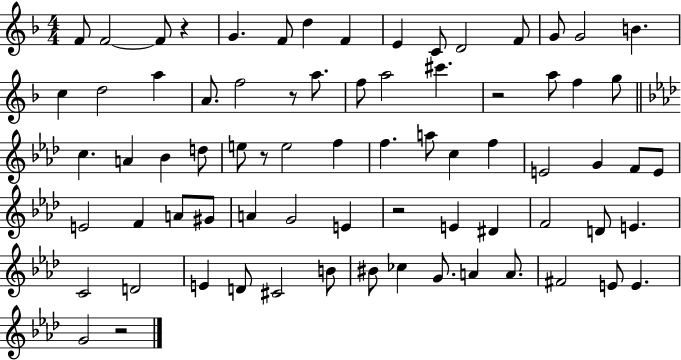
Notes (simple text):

F4/e F4/h F4/e R/q G4/q. F4/e D5/q F4/q E4/q C4/e D4/h F4/e G4/e G4/h B4/q. C5/q D5/h A5/q A4/e. F5/h R/e A5/e. F5/e A5/h C#6/q. R/h A5/e F5/q G5/e C5/q. A4/q Bb4/q D5/e E5/e R/e E5/h F5/q F5/q. A5/e C5/q F5/q E4/h G4/q F4/e E4/e E4/h F4/q A4/e G#4/e A4/q G4/h E4/q R/h E4/q D#4/q F4/h D4/e E4/q. C4/h D4/h E4/q D4/e C#4/h B4/e B#4/e Cb5/q G4/e. A4/q A4/e. F#4/h E4/e E4/q. G4/h R/h